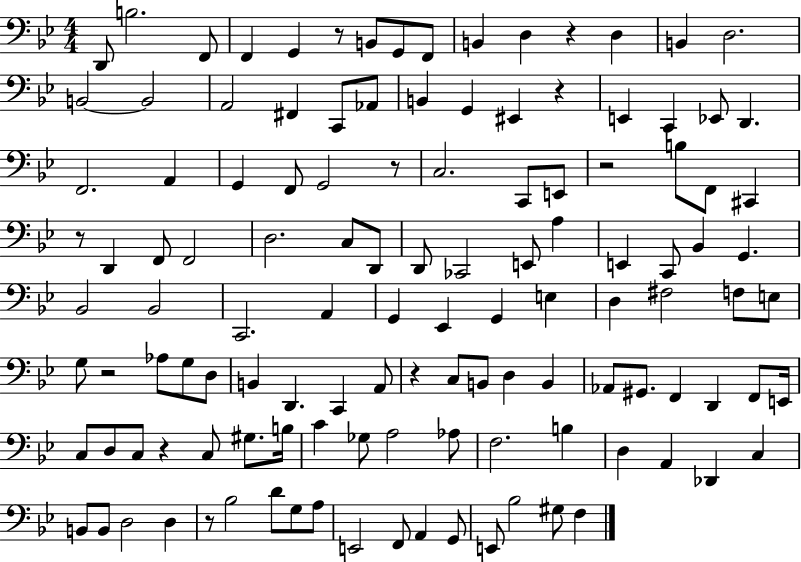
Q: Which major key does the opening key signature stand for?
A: Bb major